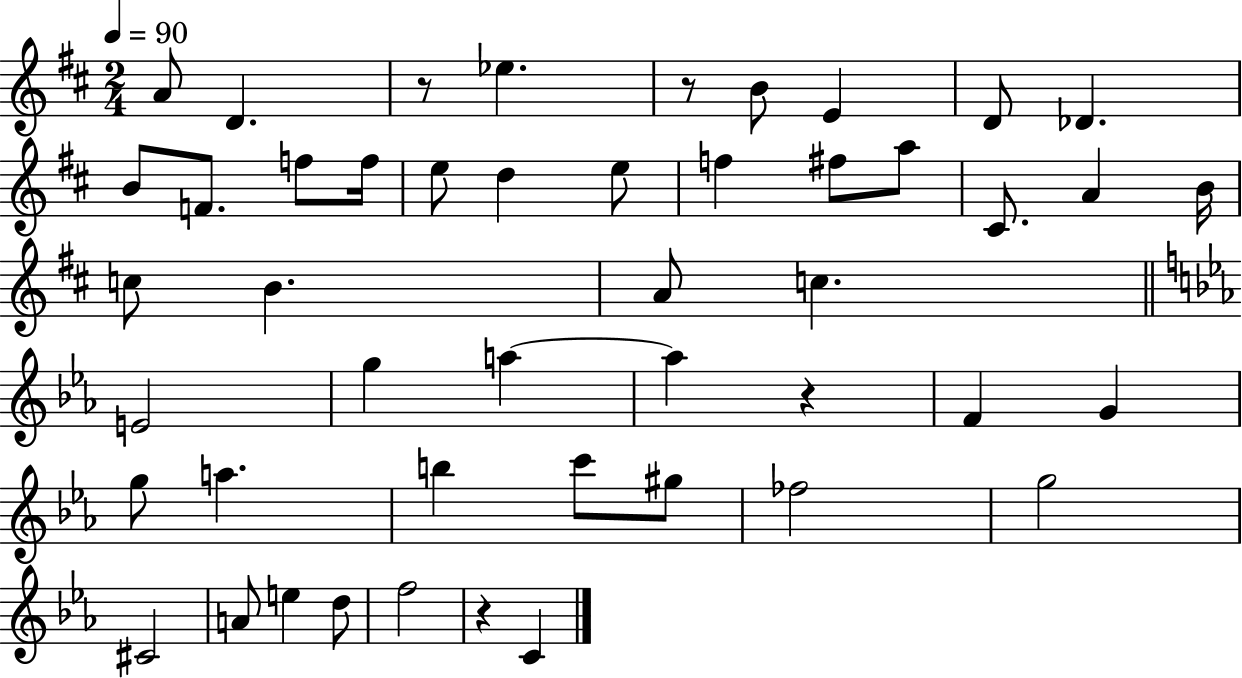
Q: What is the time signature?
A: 2/4